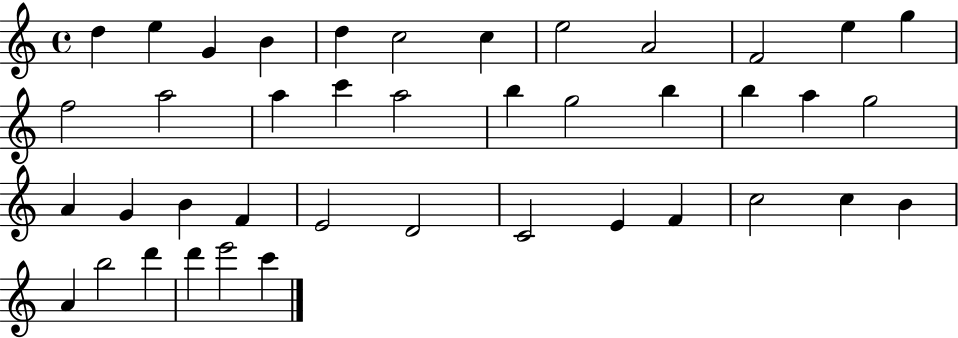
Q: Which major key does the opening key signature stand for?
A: C major